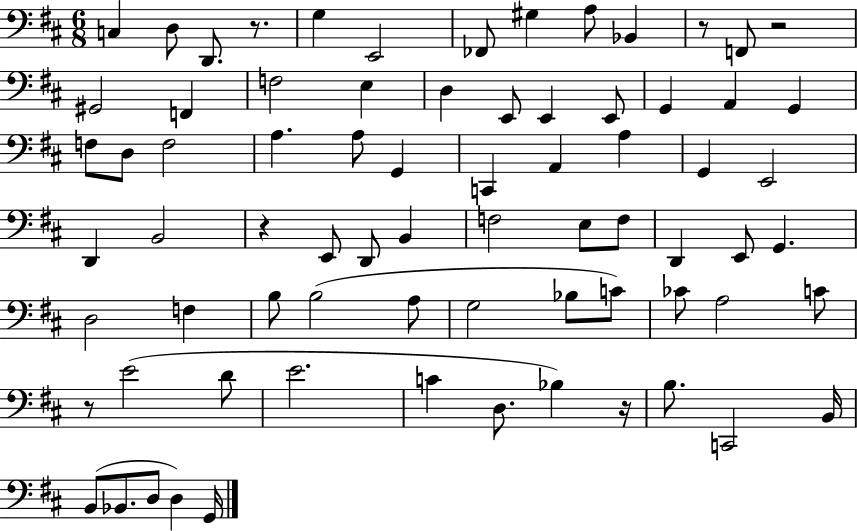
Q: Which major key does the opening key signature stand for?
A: D major